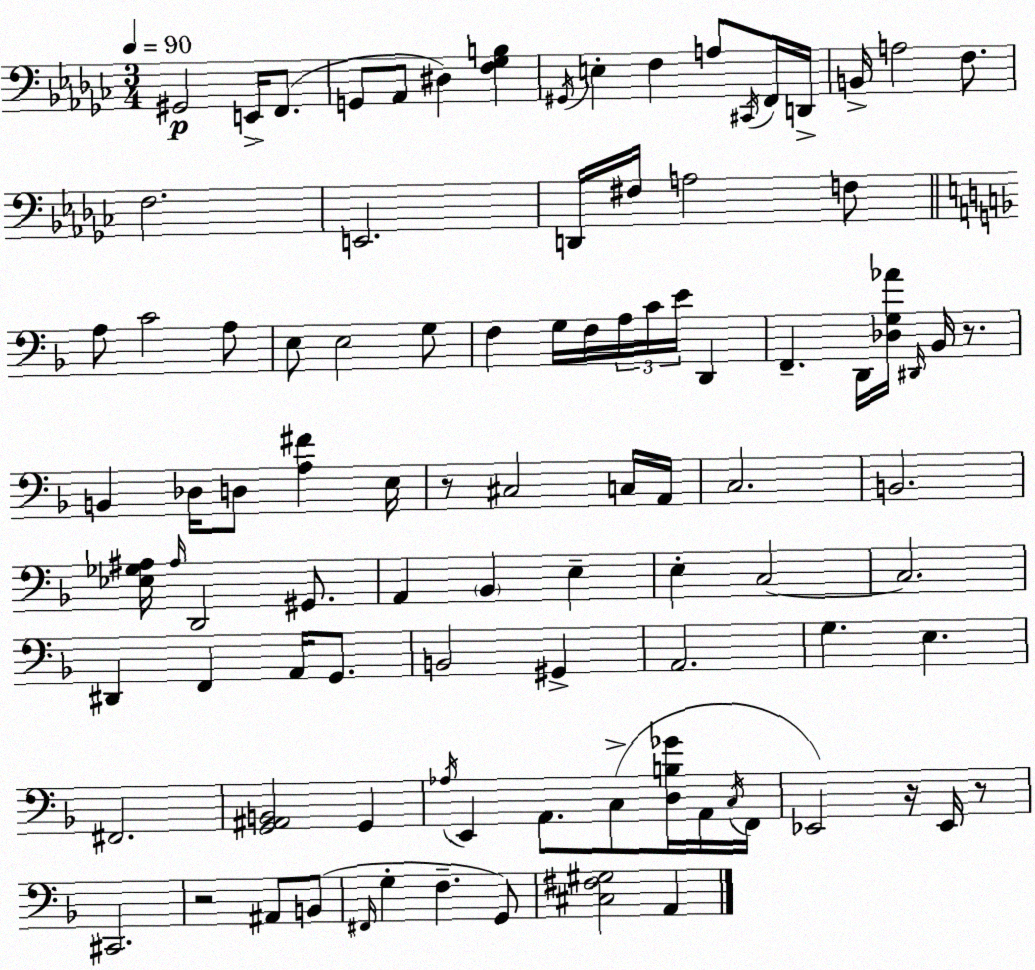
X:1
T:
M:3/4
L:1/8
Q:1/4=90
K:Ebm clef=bass
!p!^G,,4 !accent!=E,,/2 (F,,3/2 | =G,, A,, ^D,2) [F,_G,=B,]2 | {/^G,,/2} .=E,2 F,2 =A, {/^C,,/2} F,,/2 !accent!=D,,/2 | !accent!=B,,/2 =A,4 F,3/2 |
F,6 | =E,,6 | =D,,/2 ^F,/2 =A,4 =F, ||
K:F clef=bass
A, C4 A, | E, E,4 G, | F,2 G,/2 F,/2 (3A,/2 C/2 E/2 D,,2 | !tenuto!F,,3 D,,/2 [_D,G,_A]/2 {^D,,/2} B,,/2 z3/2 |
=B,,2 _D,/2 =D, [A,^F]2 E,/2 | z ^C,4 =C,/2 A,,/2 | C,6 | =B,,6 |
[_E,_G,^A,]/2 {^A,/2} D,,4 ^G,,3/2 | A,,2 B,,2 !tenuto!E,2 | .E,2 C,4- | C,6 |
^D,,2 F,,2 A,,/2 G,,3/2 | =B,,4 !accent!^G,,2 | A,,6 | G,3 E,3 |
^F,,6 | [G,,^A,,=B,,]4 G,,2 | {/_A,/2} E,,2 =A,,3/2 (!accent!C, [D,=B,_G]/2 =A,,/2 {/C,/2} F,,/2 | _E,,4) z/2 _E,,/2 z |
^C,,6 | z4 ^A,, (=B,, | {^F,,/2} .G,2 !tenuto!=F,3 G,,) | [^C,^F,^G,]4 A,,2 |]